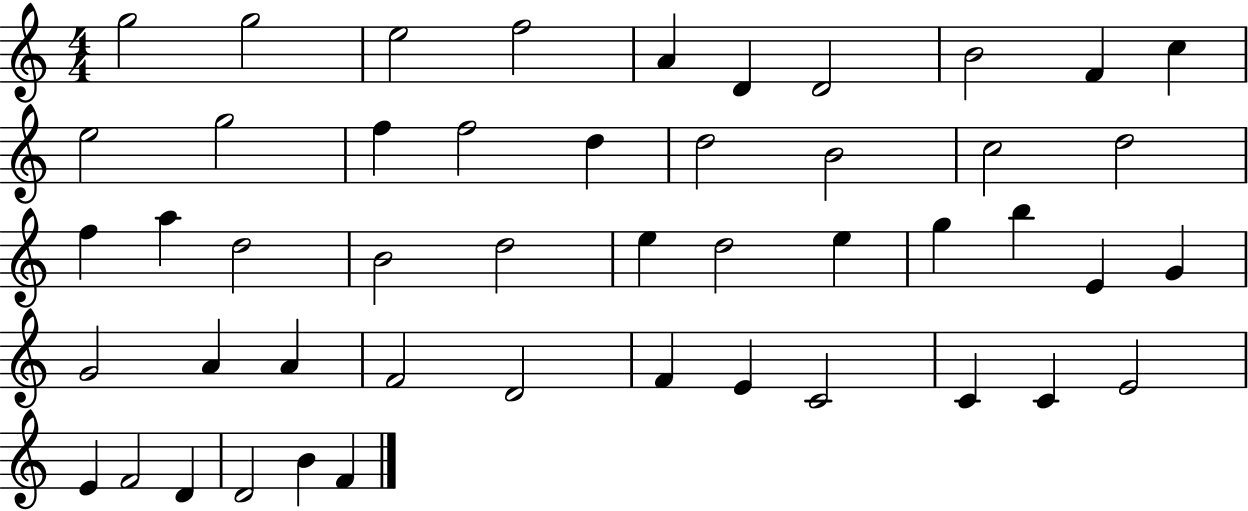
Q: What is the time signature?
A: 4/4